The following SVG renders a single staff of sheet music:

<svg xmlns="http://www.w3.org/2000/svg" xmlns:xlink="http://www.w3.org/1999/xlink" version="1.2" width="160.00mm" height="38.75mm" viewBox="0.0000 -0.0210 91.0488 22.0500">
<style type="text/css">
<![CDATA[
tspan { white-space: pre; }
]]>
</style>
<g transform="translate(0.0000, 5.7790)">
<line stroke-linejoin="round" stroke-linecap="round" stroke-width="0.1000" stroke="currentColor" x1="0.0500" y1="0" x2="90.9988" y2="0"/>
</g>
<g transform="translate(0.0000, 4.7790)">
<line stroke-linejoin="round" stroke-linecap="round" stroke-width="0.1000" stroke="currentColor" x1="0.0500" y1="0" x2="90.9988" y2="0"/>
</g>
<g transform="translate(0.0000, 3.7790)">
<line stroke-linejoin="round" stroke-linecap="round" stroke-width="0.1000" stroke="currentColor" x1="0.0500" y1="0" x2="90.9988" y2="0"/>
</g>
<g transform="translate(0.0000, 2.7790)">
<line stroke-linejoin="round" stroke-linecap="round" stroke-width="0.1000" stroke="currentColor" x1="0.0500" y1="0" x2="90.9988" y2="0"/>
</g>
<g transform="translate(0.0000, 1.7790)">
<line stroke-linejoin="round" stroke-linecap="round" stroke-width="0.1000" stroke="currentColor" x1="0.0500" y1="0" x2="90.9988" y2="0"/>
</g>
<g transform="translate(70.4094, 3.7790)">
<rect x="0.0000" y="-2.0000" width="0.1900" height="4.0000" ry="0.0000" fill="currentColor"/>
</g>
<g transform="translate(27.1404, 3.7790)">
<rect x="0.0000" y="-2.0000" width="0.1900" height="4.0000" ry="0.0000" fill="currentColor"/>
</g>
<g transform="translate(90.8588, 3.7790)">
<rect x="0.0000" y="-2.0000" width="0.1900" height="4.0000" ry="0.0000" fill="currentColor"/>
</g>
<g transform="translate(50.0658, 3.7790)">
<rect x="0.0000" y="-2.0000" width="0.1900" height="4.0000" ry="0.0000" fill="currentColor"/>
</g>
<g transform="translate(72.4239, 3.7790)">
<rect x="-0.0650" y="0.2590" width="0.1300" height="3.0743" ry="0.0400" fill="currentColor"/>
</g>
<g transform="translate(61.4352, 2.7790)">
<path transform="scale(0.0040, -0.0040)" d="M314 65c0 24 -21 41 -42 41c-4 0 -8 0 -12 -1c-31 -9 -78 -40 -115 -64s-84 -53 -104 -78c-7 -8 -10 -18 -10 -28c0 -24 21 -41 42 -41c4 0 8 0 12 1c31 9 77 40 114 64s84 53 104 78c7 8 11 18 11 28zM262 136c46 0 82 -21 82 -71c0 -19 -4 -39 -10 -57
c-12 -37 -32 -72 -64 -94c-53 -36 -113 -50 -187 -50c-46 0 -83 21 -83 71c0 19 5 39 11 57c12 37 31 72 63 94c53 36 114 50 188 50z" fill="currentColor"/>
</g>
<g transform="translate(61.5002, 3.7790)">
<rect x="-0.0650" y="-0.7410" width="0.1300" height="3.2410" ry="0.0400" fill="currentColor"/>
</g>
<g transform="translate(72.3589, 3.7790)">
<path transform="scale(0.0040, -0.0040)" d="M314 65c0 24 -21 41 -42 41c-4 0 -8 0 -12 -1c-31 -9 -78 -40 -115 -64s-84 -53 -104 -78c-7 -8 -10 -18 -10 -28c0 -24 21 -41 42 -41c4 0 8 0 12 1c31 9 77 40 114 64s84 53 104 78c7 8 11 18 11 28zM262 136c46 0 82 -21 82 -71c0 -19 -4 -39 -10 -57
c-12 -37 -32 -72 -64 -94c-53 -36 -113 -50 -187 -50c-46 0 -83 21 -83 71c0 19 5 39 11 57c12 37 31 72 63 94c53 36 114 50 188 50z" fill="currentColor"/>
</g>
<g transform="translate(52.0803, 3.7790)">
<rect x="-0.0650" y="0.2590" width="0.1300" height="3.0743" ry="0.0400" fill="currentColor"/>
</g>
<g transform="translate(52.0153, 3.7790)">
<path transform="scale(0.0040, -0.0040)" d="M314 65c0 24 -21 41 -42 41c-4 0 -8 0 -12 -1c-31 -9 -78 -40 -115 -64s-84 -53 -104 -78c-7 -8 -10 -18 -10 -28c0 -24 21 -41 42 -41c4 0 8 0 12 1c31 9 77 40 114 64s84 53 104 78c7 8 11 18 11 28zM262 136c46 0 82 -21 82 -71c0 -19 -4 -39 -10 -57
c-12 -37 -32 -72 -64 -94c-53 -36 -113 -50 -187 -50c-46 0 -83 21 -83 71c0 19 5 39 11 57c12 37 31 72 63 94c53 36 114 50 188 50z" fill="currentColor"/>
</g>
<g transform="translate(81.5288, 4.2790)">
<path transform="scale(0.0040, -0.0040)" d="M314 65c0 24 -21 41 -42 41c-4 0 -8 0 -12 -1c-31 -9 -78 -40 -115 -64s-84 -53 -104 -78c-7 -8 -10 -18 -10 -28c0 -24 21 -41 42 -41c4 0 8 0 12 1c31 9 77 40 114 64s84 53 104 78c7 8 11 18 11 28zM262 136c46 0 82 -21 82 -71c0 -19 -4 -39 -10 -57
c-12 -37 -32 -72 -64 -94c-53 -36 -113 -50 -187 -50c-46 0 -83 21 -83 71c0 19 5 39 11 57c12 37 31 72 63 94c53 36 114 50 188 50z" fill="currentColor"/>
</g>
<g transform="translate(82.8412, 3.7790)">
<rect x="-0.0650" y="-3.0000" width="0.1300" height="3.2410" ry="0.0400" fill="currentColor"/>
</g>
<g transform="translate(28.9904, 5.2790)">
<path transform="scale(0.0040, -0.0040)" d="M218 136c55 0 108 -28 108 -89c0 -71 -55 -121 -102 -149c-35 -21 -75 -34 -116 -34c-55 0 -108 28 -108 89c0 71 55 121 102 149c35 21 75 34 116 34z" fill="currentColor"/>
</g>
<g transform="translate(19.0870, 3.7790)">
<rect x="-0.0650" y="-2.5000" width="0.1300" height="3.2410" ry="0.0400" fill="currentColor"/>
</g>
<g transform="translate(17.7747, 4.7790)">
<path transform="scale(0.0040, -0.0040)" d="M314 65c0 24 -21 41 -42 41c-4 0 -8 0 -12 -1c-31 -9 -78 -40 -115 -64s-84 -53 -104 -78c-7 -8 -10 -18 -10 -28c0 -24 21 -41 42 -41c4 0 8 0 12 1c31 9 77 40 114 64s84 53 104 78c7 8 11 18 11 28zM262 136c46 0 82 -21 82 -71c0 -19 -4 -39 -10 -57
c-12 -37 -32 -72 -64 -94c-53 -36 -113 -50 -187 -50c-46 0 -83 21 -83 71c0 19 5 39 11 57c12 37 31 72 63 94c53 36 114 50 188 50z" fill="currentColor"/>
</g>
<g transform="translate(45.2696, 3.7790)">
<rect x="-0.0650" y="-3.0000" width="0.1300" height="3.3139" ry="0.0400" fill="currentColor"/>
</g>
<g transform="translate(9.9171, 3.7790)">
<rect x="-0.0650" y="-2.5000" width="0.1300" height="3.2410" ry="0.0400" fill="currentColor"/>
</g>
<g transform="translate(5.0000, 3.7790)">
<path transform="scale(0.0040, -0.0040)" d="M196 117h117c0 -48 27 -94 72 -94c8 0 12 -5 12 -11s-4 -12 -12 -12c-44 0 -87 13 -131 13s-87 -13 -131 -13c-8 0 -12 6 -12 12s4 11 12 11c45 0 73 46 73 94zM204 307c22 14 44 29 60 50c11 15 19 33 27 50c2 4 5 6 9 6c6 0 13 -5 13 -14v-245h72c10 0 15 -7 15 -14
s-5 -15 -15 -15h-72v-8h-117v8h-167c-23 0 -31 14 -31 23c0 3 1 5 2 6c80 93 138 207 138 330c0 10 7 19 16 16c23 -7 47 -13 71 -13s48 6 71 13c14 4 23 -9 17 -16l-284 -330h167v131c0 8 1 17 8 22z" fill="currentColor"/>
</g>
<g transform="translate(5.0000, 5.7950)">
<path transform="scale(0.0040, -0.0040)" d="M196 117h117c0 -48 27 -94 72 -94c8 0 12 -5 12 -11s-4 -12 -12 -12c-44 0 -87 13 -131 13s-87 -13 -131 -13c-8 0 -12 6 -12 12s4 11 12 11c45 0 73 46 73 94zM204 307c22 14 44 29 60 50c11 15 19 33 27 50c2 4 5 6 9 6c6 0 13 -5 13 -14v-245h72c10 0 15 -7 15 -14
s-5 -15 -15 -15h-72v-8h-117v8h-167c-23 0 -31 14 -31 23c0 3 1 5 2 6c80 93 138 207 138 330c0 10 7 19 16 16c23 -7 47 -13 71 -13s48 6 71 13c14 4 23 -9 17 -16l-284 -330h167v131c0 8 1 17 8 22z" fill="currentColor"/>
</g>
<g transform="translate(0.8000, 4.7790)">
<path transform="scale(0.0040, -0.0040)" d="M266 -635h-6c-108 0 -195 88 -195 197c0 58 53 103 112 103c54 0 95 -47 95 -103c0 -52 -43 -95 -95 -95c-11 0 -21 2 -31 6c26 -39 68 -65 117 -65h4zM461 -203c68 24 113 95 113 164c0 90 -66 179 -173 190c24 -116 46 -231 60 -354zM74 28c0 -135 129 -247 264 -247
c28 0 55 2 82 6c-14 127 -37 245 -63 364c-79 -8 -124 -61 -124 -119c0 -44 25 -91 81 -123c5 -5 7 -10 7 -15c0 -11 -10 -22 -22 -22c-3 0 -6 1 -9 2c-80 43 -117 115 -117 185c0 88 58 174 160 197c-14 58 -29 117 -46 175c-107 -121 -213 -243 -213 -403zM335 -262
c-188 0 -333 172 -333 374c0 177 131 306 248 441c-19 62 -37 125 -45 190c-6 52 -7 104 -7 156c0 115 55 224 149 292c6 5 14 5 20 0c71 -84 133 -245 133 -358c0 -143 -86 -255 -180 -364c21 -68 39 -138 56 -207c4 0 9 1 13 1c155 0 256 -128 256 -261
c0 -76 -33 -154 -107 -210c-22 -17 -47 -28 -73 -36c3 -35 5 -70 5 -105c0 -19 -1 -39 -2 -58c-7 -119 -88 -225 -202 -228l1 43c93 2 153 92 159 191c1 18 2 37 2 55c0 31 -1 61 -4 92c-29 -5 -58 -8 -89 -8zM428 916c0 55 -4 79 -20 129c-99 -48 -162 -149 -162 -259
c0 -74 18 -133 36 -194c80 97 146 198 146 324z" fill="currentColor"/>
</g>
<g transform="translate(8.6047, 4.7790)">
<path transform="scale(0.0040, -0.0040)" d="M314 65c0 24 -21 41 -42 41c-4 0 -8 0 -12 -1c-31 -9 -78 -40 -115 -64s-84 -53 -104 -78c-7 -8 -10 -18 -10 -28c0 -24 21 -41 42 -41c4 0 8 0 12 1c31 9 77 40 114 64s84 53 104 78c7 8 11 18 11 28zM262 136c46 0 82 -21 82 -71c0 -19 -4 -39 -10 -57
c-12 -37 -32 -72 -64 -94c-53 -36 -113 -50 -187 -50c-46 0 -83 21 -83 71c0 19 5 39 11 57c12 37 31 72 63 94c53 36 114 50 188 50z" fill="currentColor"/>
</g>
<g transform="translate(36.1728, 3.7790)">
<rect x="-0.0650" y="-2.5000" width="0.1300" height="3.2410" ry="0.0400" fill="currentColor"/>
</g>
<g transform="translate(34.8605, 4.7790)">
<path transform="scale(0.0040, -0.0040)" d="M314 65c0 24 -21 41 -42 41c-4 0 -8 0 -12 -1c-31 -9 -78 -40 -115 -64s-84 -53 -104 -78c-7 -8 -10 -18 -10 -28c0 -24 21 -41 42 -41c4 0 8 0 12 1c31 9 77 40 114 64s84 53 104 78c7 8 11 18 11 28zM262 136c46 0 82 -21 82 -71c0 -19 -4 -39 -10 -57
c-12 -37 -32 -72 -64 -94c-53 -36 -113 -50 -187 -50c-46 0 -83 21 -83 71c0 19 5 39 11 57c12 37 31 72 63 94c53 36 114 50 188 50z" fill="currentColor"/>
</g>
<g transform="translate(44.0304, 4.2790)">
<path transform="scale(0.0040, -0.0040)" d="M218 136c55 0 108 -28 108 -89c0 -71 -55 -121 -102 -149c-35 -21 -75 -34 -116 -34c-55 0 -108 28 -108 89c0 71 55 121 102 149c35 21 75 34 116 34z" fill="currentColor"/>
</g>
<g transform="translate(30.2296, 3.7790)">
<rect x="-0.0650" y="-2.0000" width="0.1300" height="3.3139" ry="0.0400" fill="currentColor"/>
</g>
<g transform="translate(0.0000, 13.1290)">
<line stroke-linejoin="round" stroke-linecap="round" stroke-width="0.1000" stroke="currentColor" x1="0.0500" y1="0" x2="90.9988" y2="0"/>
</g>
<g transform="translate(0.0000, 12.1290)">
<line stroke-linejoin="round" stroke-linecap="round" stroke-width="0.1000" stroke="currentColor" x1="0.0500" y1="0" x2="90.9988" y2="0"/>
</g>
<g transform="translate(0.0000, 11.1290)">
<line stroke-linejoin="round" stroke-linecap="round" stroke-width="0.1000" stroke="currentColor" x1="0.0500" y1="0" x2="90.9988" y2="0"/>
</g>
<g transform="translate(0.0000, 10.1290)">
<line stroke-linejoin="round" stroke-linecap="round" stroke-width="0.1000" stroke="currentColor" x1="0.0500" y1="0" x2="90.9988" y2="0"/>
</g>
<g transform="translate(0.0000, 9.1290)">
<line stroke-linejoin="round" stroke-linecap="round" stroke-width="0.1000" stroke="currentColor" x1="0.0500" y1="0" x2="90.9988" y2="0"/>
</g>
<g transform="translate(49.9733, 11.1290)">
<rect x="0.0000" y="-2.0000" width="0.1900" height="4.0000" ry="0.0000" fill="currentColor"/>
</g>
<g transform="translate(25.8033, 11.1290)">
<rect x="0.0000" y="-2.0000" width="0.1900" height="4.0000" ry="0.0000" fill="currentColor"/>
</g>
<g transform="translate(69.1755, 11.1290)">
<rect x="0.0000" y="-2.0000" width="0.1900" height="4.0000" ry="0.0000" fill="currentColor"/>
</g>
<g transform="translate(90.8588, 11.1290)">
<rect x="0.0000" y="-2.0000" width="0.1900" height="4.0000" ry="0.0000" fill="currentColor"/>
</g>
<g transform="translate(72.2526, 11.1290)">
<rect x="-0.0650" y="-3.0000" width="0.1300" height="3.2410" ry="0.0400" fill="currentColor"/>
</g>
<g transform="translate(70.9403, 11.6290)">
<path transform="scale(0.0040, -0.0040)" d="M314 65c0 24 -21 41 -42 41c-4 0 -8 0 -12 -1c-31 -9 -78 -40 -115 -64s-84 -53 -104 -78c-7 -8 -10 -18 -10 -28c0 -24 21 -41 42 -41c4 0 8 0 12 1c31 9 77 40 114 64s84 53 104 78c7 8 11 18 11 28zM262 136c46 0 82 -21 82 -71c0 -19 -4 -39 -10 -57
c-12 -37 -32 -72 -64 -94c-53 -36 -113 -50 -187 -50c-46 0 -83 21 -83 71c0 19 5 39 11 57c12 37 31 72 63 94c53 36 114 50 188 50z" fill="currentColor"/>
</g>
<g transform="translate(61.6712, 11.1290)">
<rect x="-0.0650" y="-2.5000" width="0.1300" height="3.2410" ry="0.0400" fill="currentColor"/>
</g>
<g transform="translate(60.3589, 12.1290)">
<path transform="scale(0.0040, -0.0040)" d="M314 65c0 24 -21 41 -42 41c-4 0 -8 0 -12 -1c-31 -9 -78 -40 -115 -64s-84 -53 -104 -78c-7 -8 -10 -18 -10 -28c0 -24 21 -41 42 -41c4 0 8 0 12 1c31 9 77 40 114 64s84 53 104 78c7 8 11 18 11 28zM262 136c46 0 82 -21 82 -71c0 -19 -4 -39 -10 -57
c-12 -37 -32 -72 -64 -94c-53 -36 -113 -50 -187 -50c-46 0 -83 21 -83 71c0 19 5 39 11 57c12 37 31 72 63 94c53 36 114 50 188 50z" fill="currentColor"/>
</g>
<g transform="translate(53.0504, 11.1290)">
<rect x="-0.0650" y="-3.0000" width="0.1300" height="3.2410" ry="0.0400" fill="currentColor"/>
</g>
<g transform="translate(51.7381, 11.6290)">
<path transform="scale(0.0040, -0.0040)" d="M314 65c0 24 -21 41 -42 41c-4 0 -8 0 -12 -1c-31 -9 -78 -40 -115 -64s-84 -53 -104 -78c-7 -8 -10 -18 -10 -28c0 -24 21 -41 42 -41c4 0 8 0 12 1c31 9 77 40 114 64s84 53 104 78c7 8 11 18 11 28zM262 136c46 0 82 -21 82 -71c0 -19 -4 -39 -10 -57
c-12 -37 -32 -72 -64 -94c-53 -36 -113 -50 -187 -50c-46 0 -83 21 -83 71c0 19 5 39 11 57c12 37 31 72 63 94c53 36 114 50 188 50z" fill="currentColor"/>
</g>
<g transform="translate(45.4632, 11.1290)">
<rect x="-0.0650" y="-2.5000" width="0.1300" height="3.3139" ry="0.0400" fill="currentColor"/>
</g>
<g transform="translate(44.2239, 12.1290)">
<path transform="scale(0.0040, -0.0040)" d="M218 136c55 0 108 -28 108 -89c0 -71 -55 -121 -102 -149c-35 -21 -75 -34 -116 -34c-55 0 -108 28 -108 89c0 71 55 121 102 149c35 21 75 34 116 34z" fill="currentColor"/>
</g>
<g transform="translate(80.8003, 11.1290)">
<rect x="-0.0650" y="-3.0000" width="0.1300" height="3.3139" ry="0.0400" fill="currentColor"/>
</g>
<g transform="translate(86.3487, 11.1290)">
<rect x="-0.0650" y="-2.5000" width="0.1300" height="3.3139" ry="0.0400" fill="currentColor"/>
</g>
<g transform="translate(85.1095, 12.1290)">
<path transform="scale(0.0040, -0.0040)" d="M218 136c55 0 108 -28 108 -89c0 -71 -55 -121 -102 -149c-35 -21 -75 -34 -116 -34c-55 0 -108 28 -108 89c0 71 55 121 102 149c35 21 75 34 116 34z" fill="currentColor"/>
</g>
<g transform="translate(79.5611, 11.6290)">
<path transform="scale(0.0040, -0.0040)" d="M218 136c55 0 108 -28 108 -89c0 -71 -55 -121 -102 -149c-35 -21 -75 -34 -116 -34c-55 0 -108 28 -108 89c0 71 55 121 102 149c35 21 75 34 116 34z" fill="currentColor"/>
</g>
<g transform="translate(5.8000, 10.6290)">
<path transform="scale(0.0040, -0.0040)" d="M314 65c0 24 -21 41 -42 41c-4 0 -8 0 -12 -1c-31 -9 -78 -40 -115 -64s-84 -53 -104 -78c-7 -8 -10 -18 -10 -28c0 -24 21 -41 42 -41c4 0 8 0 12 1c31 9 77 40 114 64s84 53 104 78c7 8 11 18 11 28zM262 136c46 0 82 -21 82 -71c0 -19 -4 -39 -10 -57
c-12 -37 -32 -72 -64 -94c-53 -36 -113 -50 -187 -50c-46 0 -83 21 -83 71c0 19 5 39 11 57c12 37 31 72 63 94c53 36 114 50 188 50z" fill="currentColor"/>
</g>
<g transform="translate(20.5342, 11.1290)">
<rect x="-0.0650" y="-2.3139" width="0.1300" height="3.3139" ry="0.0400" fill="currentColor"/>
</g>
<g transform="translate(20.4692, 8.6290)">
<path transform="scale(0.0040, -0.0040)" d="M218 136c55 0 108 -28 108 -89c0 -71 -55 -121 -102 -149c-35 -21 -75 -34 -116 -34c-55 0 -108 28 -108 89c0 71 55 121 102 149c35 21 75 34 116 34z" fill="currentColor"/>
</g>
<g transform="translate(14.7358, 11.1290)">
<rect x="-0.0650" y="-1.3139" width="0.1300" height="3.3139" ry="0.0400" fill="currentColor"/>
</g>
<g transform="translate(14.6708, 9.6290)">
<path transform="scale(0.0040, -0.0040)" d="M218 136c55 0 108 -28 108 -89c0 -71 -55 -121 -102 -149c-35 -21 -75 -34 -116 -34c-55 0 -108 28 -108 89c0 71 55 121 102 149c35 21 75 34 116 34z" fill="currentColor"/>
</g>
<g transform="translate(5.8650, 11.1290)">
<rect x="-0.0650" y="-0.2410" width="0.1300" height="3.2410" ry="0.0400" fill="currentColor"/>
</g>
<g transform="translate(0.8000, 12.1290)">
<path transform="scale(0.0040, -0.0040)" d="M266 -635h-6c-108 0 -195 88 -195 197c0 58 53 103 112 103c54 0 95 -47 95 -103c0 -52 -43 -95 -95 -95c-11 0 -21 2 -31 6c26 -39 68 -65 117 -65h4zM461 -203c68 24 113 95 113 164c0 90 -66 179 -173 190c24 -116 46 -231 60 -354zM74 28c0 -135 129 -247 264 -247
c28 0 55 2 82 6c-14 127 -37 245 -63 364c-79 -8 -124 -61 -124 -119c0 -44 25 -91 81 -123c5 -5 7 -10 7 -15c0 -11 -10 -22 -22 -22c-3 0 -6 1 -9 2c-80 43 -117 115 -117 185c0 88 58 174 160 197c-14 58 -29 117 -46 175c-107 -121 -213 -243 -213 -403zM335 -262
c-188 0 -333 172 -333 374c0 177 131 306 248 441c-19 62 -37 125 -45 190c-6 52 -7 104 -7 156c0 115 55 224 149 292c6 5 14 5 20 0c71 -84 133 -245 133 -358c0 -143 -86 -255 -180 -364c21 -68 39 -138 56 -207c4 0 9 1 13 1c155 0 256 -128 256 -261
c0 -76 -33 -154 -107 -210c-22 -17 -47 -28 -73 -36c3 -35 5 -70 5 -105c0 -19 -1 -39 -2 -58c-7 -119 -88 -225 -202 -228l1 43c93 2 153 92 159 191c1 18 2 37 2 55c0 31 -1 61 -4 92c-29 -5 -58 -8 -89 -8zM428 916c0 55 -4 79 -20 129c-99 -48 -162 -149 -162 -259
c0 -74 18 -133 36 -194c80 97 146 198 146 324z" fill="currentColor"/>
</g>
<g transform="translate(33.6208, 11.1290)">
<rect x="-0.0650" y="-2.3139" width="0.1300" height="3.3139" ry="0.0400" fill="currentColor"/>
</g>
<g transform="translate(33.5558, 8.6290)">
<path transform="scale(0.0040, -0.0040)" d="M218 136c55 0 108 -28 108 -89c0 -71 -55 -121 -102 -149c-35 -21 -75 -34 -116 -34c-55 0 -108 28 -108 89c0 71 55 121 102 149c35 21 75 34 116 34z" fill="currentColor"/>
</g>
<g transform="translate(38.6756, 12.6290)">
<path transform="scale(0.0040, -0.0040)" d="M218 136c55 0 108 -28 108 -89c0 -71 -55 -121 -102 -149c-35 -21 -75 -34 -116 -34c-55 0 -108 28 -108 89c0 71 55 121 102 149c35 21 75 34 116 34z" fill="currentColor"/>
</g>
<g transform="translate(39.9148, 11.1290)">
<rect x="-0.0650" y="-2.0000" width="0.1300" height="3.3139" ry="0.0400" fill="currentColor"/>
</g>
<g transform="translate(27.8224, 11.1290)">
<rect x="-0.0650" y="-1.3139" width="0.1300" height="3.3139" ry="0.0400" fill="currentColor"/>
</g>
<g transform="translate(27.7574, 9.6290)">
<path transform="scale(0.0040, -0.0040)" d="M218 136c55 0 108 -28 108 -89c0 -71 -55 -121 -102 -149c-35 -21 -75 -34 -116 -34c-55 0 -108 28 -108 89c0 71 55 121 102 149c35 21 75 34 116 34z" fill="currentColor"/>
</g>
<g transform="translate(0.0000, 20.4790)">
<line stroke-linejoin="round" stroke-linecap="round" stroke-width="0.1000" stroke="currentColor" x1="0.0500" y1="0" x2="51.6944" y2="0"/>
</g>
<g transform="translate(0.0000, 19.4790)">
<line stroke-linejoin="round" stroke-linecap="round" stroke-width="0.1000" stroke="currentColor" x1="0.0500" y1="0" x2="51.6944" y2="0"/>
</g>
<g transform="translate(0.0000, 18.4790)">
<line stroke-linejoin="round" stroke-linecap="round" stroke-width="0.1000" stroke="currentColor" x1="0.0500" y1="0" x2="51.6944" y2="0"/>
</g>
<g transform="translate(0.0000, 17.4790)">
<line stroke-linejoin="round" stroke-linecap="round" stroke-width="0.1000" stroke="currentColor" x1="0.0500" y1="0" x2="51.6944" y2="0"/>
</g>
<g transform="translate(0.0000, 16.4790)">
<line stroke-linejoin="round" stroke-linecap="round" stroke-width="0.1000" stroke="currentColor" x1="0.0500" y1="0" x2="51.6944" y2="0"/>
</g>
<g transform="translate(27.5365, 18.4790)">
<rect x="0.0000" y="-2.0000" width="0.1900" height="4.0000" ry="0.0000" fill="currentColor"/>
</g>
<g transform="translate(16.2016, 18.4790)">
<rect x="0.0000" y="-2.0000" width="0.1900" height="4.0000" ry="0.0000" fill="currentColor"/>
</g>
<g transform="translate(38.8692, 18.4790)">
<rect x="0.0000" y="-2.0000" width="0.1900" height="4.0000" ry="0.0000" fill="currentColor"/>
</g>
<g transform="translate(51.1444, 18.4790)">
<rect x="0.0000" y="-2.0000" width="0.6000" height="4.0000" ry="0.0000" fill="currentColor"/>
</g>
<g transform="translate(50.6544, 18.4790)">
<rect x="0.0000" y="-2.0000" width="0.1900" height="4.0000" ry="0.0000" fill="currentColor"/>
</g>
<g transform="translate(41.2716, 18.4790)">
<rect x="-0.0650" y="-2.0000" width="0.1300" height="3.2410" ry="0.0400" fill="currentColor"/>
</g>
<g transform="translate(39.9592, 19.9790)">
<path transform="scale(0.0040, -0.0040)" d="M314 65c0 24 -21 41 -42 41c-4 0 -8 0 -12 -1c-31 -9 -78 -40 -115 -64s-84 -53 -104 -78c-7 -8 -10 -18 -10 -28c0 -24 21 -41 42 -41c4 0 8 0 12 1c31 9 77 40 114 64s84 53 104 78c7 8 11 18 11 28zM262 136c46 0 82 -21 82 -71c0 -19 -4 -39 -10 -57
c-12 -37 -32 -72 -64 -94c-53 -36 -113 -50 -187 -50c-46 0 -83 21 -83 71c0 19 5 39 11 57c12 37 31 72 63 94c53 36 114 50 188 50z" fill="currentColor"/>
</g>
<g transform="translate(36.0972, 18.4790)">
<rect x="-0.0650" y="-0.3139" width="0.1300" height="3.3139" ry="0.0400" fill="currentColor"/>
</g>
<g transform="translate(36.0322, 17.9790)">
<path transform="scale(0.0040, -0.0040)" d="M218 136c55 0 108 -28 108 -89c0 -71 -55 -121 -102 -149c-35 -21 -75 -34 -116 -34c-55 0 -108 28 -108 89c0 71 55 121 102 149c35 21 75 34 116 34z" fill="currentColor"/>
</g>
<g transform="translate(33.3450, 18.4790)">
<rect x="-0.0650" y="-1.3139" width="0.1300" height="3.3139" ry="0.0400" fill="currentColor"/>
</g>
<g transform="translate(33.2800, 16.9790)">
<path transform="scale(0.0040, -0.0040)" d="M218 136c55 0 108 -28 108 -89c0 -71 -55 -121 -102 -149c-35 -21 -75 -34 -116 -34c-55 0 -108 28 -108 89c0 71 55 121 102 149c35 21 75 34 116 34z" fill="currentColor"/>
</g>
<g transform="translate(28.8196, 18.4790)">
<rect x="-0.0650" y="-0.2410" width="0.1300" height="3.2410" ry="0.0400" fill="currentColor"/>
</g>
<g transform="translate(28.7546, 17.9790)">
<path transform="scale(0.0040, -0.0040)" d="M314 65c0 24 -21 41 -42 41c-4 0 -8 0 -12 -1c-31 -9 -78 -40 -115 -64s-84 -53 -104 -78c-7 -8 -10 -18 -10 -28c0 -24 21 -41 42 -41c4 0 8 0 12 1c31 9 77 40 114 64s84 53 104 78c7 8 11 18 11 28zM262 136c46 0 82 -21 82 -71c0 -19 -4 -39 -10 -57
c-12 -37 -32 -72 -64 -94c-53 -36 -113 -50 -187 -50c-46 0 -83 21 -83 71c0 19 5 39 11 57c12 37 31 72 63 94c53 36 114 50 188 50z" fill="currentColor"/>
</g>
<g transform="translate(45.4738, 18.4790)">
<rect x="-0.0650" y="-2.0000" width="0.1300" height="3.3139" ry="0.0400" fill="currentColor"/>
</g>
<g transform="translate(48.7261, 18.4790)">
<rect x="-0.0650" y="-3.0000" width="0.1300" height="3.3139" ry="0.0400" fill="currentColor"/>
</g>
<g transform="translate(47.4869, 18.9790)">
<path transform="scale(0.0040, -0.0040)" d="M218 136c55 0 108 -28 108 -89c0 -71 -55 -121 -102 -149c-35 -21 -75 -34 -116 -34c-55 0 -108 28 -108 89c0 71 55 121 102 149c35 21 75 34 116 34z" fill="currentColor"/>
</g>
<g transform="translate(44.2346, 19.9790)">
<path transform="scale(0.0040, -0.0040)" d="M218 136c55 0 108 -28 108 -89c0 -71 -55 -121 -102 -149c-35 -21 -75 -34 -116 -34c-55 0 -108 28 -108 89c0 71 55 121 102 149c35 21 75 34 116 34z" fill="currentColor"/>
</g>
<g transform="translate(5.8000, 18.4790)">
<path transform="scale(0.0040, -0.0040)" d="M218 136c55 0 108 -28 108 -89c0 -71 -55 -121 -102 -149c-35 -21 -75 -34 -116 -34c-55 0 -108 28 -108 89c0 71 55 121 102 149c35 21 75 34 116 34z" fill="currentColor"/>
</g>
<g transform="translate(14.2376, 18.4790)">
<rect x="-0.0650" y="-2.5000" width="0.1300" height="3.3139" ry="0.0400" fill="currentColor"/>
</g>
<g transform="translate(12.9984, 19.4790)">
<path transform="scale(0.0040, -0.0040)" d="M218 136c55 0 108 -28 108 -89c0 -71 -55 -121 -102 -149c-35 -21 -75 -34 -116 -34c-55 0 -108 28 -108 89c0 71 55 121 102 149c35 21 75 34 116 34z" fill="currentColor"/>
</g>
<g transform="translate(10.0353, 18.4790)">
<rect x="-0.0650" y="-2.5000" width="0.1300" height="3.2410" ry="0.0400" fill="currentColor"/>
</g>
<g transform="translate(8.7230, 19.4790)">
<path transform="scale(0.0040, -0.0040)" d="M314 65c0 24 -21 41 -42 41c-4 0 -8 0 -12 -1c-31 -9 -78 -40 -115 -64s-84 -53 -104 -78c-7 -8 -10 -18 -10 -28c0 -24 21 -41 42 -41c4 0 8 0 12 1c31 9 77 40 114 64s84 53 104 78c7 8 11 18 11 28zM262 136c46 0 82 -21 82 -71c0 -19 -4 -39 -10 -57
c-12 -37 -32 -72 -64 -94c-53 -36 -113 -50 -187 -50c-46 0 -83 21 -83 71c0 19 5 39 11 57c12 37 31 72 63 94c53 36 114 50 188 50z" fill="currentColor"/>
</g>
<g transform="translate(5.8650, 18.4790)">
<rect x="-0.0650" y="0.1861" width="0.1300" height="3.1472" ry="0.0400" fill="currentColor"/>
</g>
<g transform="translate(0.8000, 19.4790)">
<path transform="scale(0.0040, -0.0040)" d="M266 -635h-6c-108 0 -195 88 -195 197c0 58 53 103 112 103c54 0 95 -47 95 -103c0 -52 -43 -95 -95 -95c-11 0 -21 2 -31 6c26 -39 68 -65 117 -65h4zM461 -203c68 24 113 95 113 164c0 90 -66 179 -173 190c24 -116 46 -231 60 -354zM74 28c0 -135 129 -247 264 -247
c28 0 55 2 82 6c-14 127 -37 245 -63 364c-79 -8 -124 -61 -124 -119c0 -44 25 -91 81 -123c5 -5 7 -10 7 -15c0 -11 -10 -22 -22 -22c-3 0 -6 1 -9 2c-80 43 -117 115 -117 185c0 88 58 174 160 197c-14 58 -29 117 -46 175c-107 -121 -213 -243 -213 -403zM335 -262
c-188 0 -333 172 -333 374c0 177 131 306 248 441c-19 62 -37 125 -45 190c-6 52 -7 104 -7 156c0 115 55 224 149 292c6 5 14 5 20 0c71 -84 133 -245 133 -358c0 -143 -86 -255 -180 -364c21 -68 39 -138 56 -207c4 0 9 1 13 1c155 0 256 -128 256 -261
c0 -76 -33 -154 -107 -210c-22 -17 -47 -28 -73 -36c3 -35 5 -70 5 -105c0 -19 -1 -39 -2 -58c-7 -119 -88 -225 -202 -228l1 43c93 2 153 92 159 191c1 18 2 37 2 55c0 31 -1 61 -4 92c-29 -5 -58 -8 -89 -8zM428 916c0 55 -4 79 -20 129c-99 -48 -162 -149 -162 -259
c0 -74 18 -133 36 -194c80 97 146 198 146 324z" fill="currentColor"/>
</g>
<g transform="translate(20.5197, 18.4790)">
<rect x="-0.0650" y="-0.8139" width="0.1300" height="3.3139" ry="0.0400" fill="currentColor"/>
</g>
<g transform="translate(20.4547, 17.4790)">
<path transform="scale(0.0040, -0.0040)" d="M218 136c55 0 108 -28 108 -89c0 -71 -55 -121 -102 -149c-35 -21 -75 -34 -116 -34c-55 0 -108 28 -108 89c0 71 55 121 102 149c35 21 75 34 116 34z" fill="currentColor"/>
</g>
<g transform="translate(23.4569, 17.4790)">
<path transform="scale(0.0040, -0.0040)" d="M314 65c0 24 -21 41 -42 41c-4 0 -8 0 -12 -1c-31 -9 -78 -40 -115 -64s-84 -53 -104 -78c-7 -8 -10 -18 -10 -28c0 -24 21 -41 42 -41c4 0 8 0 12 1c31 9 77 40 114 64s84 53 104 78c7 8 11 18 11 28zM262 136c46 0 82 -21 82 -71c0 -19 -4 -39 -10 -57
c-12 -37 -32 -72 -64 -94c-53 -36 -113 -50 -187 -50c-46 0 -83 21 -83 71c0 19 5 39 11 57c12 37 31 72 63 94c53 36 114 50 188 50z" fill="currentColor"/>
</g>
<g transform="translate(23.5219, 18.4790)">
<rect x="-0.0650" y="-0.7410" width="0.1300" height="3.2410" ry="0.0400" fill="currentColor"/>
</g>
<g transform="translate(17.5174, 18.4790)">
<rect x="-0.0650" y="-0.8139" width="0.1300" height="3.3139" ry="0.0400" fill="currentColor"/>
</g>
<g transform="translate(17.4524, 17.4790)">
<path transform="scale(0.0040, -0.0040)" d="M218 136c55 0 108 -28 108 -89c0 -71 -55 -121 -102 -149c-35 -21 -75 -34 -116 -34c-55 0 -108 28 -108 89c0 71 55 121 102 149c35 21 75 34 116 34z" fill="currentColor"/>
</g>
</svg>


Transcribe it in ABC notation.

X:1
T:
M:4/4
L:1/8
K:C
G4 G4 | F2 G4 A2 | B4 d4 | B4 A4 |
c4 e2 g2 | e2 g2 F2 G2 | A4 G4 | A4 A2 G2 |
B2 G4 G2 | d2 d2 d4 | c4 e2 c2 | F4 F2 A2 |]